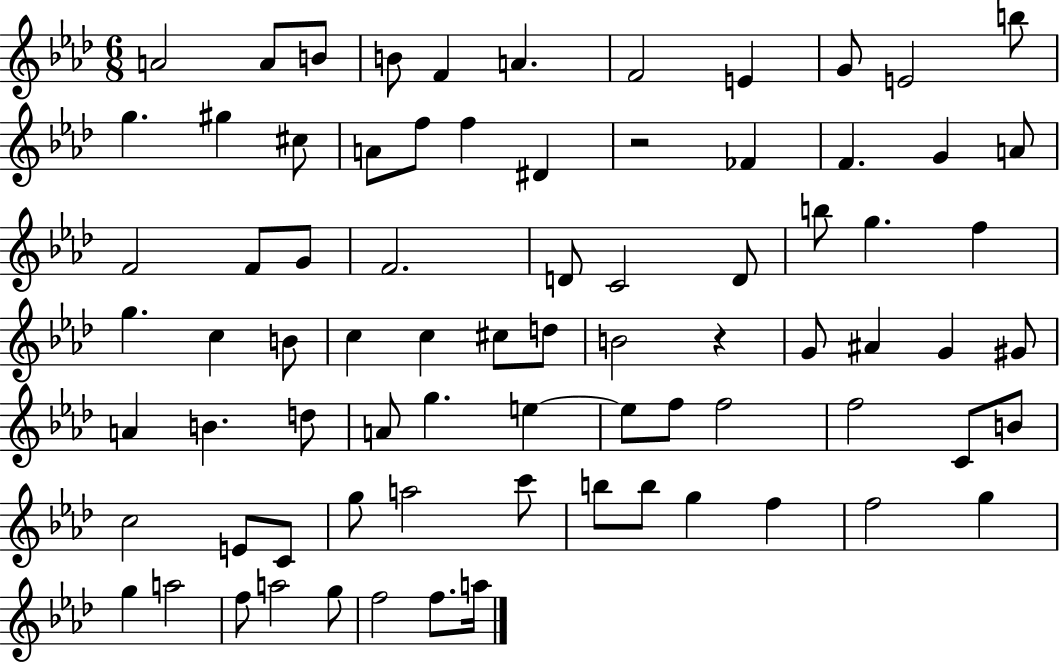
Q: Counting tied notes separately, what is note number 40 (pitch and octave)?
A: B4